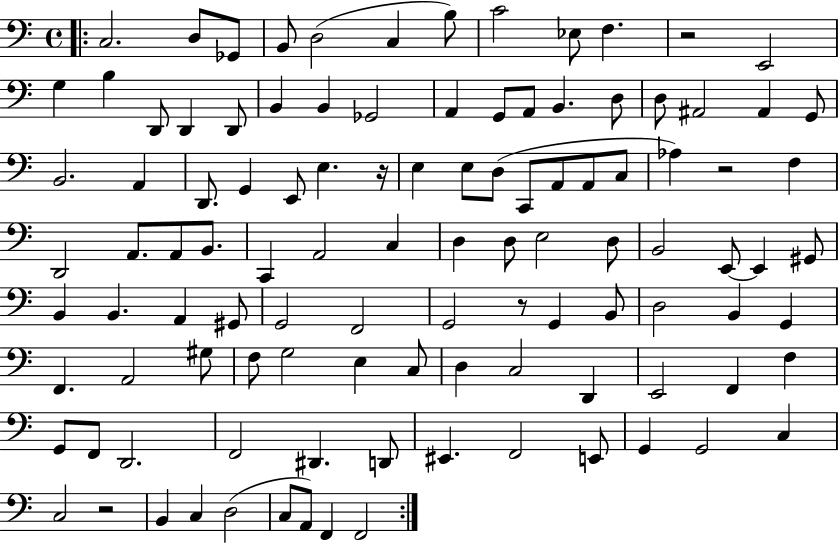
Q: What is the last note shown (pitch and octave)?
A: F2